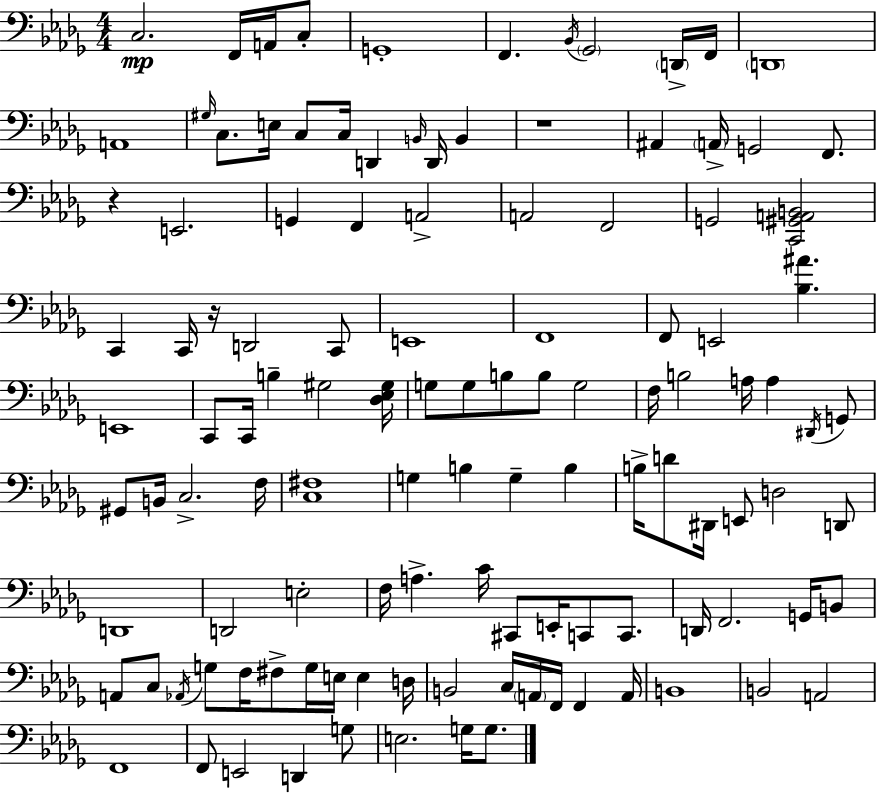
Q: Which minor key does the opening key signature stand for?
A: Bb minor